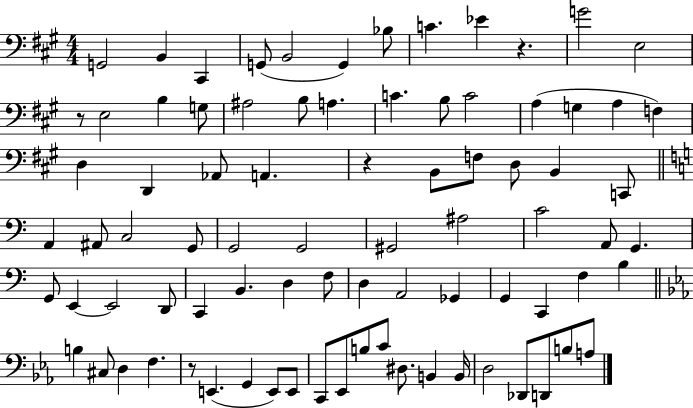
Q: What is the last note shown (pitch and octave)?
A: A3